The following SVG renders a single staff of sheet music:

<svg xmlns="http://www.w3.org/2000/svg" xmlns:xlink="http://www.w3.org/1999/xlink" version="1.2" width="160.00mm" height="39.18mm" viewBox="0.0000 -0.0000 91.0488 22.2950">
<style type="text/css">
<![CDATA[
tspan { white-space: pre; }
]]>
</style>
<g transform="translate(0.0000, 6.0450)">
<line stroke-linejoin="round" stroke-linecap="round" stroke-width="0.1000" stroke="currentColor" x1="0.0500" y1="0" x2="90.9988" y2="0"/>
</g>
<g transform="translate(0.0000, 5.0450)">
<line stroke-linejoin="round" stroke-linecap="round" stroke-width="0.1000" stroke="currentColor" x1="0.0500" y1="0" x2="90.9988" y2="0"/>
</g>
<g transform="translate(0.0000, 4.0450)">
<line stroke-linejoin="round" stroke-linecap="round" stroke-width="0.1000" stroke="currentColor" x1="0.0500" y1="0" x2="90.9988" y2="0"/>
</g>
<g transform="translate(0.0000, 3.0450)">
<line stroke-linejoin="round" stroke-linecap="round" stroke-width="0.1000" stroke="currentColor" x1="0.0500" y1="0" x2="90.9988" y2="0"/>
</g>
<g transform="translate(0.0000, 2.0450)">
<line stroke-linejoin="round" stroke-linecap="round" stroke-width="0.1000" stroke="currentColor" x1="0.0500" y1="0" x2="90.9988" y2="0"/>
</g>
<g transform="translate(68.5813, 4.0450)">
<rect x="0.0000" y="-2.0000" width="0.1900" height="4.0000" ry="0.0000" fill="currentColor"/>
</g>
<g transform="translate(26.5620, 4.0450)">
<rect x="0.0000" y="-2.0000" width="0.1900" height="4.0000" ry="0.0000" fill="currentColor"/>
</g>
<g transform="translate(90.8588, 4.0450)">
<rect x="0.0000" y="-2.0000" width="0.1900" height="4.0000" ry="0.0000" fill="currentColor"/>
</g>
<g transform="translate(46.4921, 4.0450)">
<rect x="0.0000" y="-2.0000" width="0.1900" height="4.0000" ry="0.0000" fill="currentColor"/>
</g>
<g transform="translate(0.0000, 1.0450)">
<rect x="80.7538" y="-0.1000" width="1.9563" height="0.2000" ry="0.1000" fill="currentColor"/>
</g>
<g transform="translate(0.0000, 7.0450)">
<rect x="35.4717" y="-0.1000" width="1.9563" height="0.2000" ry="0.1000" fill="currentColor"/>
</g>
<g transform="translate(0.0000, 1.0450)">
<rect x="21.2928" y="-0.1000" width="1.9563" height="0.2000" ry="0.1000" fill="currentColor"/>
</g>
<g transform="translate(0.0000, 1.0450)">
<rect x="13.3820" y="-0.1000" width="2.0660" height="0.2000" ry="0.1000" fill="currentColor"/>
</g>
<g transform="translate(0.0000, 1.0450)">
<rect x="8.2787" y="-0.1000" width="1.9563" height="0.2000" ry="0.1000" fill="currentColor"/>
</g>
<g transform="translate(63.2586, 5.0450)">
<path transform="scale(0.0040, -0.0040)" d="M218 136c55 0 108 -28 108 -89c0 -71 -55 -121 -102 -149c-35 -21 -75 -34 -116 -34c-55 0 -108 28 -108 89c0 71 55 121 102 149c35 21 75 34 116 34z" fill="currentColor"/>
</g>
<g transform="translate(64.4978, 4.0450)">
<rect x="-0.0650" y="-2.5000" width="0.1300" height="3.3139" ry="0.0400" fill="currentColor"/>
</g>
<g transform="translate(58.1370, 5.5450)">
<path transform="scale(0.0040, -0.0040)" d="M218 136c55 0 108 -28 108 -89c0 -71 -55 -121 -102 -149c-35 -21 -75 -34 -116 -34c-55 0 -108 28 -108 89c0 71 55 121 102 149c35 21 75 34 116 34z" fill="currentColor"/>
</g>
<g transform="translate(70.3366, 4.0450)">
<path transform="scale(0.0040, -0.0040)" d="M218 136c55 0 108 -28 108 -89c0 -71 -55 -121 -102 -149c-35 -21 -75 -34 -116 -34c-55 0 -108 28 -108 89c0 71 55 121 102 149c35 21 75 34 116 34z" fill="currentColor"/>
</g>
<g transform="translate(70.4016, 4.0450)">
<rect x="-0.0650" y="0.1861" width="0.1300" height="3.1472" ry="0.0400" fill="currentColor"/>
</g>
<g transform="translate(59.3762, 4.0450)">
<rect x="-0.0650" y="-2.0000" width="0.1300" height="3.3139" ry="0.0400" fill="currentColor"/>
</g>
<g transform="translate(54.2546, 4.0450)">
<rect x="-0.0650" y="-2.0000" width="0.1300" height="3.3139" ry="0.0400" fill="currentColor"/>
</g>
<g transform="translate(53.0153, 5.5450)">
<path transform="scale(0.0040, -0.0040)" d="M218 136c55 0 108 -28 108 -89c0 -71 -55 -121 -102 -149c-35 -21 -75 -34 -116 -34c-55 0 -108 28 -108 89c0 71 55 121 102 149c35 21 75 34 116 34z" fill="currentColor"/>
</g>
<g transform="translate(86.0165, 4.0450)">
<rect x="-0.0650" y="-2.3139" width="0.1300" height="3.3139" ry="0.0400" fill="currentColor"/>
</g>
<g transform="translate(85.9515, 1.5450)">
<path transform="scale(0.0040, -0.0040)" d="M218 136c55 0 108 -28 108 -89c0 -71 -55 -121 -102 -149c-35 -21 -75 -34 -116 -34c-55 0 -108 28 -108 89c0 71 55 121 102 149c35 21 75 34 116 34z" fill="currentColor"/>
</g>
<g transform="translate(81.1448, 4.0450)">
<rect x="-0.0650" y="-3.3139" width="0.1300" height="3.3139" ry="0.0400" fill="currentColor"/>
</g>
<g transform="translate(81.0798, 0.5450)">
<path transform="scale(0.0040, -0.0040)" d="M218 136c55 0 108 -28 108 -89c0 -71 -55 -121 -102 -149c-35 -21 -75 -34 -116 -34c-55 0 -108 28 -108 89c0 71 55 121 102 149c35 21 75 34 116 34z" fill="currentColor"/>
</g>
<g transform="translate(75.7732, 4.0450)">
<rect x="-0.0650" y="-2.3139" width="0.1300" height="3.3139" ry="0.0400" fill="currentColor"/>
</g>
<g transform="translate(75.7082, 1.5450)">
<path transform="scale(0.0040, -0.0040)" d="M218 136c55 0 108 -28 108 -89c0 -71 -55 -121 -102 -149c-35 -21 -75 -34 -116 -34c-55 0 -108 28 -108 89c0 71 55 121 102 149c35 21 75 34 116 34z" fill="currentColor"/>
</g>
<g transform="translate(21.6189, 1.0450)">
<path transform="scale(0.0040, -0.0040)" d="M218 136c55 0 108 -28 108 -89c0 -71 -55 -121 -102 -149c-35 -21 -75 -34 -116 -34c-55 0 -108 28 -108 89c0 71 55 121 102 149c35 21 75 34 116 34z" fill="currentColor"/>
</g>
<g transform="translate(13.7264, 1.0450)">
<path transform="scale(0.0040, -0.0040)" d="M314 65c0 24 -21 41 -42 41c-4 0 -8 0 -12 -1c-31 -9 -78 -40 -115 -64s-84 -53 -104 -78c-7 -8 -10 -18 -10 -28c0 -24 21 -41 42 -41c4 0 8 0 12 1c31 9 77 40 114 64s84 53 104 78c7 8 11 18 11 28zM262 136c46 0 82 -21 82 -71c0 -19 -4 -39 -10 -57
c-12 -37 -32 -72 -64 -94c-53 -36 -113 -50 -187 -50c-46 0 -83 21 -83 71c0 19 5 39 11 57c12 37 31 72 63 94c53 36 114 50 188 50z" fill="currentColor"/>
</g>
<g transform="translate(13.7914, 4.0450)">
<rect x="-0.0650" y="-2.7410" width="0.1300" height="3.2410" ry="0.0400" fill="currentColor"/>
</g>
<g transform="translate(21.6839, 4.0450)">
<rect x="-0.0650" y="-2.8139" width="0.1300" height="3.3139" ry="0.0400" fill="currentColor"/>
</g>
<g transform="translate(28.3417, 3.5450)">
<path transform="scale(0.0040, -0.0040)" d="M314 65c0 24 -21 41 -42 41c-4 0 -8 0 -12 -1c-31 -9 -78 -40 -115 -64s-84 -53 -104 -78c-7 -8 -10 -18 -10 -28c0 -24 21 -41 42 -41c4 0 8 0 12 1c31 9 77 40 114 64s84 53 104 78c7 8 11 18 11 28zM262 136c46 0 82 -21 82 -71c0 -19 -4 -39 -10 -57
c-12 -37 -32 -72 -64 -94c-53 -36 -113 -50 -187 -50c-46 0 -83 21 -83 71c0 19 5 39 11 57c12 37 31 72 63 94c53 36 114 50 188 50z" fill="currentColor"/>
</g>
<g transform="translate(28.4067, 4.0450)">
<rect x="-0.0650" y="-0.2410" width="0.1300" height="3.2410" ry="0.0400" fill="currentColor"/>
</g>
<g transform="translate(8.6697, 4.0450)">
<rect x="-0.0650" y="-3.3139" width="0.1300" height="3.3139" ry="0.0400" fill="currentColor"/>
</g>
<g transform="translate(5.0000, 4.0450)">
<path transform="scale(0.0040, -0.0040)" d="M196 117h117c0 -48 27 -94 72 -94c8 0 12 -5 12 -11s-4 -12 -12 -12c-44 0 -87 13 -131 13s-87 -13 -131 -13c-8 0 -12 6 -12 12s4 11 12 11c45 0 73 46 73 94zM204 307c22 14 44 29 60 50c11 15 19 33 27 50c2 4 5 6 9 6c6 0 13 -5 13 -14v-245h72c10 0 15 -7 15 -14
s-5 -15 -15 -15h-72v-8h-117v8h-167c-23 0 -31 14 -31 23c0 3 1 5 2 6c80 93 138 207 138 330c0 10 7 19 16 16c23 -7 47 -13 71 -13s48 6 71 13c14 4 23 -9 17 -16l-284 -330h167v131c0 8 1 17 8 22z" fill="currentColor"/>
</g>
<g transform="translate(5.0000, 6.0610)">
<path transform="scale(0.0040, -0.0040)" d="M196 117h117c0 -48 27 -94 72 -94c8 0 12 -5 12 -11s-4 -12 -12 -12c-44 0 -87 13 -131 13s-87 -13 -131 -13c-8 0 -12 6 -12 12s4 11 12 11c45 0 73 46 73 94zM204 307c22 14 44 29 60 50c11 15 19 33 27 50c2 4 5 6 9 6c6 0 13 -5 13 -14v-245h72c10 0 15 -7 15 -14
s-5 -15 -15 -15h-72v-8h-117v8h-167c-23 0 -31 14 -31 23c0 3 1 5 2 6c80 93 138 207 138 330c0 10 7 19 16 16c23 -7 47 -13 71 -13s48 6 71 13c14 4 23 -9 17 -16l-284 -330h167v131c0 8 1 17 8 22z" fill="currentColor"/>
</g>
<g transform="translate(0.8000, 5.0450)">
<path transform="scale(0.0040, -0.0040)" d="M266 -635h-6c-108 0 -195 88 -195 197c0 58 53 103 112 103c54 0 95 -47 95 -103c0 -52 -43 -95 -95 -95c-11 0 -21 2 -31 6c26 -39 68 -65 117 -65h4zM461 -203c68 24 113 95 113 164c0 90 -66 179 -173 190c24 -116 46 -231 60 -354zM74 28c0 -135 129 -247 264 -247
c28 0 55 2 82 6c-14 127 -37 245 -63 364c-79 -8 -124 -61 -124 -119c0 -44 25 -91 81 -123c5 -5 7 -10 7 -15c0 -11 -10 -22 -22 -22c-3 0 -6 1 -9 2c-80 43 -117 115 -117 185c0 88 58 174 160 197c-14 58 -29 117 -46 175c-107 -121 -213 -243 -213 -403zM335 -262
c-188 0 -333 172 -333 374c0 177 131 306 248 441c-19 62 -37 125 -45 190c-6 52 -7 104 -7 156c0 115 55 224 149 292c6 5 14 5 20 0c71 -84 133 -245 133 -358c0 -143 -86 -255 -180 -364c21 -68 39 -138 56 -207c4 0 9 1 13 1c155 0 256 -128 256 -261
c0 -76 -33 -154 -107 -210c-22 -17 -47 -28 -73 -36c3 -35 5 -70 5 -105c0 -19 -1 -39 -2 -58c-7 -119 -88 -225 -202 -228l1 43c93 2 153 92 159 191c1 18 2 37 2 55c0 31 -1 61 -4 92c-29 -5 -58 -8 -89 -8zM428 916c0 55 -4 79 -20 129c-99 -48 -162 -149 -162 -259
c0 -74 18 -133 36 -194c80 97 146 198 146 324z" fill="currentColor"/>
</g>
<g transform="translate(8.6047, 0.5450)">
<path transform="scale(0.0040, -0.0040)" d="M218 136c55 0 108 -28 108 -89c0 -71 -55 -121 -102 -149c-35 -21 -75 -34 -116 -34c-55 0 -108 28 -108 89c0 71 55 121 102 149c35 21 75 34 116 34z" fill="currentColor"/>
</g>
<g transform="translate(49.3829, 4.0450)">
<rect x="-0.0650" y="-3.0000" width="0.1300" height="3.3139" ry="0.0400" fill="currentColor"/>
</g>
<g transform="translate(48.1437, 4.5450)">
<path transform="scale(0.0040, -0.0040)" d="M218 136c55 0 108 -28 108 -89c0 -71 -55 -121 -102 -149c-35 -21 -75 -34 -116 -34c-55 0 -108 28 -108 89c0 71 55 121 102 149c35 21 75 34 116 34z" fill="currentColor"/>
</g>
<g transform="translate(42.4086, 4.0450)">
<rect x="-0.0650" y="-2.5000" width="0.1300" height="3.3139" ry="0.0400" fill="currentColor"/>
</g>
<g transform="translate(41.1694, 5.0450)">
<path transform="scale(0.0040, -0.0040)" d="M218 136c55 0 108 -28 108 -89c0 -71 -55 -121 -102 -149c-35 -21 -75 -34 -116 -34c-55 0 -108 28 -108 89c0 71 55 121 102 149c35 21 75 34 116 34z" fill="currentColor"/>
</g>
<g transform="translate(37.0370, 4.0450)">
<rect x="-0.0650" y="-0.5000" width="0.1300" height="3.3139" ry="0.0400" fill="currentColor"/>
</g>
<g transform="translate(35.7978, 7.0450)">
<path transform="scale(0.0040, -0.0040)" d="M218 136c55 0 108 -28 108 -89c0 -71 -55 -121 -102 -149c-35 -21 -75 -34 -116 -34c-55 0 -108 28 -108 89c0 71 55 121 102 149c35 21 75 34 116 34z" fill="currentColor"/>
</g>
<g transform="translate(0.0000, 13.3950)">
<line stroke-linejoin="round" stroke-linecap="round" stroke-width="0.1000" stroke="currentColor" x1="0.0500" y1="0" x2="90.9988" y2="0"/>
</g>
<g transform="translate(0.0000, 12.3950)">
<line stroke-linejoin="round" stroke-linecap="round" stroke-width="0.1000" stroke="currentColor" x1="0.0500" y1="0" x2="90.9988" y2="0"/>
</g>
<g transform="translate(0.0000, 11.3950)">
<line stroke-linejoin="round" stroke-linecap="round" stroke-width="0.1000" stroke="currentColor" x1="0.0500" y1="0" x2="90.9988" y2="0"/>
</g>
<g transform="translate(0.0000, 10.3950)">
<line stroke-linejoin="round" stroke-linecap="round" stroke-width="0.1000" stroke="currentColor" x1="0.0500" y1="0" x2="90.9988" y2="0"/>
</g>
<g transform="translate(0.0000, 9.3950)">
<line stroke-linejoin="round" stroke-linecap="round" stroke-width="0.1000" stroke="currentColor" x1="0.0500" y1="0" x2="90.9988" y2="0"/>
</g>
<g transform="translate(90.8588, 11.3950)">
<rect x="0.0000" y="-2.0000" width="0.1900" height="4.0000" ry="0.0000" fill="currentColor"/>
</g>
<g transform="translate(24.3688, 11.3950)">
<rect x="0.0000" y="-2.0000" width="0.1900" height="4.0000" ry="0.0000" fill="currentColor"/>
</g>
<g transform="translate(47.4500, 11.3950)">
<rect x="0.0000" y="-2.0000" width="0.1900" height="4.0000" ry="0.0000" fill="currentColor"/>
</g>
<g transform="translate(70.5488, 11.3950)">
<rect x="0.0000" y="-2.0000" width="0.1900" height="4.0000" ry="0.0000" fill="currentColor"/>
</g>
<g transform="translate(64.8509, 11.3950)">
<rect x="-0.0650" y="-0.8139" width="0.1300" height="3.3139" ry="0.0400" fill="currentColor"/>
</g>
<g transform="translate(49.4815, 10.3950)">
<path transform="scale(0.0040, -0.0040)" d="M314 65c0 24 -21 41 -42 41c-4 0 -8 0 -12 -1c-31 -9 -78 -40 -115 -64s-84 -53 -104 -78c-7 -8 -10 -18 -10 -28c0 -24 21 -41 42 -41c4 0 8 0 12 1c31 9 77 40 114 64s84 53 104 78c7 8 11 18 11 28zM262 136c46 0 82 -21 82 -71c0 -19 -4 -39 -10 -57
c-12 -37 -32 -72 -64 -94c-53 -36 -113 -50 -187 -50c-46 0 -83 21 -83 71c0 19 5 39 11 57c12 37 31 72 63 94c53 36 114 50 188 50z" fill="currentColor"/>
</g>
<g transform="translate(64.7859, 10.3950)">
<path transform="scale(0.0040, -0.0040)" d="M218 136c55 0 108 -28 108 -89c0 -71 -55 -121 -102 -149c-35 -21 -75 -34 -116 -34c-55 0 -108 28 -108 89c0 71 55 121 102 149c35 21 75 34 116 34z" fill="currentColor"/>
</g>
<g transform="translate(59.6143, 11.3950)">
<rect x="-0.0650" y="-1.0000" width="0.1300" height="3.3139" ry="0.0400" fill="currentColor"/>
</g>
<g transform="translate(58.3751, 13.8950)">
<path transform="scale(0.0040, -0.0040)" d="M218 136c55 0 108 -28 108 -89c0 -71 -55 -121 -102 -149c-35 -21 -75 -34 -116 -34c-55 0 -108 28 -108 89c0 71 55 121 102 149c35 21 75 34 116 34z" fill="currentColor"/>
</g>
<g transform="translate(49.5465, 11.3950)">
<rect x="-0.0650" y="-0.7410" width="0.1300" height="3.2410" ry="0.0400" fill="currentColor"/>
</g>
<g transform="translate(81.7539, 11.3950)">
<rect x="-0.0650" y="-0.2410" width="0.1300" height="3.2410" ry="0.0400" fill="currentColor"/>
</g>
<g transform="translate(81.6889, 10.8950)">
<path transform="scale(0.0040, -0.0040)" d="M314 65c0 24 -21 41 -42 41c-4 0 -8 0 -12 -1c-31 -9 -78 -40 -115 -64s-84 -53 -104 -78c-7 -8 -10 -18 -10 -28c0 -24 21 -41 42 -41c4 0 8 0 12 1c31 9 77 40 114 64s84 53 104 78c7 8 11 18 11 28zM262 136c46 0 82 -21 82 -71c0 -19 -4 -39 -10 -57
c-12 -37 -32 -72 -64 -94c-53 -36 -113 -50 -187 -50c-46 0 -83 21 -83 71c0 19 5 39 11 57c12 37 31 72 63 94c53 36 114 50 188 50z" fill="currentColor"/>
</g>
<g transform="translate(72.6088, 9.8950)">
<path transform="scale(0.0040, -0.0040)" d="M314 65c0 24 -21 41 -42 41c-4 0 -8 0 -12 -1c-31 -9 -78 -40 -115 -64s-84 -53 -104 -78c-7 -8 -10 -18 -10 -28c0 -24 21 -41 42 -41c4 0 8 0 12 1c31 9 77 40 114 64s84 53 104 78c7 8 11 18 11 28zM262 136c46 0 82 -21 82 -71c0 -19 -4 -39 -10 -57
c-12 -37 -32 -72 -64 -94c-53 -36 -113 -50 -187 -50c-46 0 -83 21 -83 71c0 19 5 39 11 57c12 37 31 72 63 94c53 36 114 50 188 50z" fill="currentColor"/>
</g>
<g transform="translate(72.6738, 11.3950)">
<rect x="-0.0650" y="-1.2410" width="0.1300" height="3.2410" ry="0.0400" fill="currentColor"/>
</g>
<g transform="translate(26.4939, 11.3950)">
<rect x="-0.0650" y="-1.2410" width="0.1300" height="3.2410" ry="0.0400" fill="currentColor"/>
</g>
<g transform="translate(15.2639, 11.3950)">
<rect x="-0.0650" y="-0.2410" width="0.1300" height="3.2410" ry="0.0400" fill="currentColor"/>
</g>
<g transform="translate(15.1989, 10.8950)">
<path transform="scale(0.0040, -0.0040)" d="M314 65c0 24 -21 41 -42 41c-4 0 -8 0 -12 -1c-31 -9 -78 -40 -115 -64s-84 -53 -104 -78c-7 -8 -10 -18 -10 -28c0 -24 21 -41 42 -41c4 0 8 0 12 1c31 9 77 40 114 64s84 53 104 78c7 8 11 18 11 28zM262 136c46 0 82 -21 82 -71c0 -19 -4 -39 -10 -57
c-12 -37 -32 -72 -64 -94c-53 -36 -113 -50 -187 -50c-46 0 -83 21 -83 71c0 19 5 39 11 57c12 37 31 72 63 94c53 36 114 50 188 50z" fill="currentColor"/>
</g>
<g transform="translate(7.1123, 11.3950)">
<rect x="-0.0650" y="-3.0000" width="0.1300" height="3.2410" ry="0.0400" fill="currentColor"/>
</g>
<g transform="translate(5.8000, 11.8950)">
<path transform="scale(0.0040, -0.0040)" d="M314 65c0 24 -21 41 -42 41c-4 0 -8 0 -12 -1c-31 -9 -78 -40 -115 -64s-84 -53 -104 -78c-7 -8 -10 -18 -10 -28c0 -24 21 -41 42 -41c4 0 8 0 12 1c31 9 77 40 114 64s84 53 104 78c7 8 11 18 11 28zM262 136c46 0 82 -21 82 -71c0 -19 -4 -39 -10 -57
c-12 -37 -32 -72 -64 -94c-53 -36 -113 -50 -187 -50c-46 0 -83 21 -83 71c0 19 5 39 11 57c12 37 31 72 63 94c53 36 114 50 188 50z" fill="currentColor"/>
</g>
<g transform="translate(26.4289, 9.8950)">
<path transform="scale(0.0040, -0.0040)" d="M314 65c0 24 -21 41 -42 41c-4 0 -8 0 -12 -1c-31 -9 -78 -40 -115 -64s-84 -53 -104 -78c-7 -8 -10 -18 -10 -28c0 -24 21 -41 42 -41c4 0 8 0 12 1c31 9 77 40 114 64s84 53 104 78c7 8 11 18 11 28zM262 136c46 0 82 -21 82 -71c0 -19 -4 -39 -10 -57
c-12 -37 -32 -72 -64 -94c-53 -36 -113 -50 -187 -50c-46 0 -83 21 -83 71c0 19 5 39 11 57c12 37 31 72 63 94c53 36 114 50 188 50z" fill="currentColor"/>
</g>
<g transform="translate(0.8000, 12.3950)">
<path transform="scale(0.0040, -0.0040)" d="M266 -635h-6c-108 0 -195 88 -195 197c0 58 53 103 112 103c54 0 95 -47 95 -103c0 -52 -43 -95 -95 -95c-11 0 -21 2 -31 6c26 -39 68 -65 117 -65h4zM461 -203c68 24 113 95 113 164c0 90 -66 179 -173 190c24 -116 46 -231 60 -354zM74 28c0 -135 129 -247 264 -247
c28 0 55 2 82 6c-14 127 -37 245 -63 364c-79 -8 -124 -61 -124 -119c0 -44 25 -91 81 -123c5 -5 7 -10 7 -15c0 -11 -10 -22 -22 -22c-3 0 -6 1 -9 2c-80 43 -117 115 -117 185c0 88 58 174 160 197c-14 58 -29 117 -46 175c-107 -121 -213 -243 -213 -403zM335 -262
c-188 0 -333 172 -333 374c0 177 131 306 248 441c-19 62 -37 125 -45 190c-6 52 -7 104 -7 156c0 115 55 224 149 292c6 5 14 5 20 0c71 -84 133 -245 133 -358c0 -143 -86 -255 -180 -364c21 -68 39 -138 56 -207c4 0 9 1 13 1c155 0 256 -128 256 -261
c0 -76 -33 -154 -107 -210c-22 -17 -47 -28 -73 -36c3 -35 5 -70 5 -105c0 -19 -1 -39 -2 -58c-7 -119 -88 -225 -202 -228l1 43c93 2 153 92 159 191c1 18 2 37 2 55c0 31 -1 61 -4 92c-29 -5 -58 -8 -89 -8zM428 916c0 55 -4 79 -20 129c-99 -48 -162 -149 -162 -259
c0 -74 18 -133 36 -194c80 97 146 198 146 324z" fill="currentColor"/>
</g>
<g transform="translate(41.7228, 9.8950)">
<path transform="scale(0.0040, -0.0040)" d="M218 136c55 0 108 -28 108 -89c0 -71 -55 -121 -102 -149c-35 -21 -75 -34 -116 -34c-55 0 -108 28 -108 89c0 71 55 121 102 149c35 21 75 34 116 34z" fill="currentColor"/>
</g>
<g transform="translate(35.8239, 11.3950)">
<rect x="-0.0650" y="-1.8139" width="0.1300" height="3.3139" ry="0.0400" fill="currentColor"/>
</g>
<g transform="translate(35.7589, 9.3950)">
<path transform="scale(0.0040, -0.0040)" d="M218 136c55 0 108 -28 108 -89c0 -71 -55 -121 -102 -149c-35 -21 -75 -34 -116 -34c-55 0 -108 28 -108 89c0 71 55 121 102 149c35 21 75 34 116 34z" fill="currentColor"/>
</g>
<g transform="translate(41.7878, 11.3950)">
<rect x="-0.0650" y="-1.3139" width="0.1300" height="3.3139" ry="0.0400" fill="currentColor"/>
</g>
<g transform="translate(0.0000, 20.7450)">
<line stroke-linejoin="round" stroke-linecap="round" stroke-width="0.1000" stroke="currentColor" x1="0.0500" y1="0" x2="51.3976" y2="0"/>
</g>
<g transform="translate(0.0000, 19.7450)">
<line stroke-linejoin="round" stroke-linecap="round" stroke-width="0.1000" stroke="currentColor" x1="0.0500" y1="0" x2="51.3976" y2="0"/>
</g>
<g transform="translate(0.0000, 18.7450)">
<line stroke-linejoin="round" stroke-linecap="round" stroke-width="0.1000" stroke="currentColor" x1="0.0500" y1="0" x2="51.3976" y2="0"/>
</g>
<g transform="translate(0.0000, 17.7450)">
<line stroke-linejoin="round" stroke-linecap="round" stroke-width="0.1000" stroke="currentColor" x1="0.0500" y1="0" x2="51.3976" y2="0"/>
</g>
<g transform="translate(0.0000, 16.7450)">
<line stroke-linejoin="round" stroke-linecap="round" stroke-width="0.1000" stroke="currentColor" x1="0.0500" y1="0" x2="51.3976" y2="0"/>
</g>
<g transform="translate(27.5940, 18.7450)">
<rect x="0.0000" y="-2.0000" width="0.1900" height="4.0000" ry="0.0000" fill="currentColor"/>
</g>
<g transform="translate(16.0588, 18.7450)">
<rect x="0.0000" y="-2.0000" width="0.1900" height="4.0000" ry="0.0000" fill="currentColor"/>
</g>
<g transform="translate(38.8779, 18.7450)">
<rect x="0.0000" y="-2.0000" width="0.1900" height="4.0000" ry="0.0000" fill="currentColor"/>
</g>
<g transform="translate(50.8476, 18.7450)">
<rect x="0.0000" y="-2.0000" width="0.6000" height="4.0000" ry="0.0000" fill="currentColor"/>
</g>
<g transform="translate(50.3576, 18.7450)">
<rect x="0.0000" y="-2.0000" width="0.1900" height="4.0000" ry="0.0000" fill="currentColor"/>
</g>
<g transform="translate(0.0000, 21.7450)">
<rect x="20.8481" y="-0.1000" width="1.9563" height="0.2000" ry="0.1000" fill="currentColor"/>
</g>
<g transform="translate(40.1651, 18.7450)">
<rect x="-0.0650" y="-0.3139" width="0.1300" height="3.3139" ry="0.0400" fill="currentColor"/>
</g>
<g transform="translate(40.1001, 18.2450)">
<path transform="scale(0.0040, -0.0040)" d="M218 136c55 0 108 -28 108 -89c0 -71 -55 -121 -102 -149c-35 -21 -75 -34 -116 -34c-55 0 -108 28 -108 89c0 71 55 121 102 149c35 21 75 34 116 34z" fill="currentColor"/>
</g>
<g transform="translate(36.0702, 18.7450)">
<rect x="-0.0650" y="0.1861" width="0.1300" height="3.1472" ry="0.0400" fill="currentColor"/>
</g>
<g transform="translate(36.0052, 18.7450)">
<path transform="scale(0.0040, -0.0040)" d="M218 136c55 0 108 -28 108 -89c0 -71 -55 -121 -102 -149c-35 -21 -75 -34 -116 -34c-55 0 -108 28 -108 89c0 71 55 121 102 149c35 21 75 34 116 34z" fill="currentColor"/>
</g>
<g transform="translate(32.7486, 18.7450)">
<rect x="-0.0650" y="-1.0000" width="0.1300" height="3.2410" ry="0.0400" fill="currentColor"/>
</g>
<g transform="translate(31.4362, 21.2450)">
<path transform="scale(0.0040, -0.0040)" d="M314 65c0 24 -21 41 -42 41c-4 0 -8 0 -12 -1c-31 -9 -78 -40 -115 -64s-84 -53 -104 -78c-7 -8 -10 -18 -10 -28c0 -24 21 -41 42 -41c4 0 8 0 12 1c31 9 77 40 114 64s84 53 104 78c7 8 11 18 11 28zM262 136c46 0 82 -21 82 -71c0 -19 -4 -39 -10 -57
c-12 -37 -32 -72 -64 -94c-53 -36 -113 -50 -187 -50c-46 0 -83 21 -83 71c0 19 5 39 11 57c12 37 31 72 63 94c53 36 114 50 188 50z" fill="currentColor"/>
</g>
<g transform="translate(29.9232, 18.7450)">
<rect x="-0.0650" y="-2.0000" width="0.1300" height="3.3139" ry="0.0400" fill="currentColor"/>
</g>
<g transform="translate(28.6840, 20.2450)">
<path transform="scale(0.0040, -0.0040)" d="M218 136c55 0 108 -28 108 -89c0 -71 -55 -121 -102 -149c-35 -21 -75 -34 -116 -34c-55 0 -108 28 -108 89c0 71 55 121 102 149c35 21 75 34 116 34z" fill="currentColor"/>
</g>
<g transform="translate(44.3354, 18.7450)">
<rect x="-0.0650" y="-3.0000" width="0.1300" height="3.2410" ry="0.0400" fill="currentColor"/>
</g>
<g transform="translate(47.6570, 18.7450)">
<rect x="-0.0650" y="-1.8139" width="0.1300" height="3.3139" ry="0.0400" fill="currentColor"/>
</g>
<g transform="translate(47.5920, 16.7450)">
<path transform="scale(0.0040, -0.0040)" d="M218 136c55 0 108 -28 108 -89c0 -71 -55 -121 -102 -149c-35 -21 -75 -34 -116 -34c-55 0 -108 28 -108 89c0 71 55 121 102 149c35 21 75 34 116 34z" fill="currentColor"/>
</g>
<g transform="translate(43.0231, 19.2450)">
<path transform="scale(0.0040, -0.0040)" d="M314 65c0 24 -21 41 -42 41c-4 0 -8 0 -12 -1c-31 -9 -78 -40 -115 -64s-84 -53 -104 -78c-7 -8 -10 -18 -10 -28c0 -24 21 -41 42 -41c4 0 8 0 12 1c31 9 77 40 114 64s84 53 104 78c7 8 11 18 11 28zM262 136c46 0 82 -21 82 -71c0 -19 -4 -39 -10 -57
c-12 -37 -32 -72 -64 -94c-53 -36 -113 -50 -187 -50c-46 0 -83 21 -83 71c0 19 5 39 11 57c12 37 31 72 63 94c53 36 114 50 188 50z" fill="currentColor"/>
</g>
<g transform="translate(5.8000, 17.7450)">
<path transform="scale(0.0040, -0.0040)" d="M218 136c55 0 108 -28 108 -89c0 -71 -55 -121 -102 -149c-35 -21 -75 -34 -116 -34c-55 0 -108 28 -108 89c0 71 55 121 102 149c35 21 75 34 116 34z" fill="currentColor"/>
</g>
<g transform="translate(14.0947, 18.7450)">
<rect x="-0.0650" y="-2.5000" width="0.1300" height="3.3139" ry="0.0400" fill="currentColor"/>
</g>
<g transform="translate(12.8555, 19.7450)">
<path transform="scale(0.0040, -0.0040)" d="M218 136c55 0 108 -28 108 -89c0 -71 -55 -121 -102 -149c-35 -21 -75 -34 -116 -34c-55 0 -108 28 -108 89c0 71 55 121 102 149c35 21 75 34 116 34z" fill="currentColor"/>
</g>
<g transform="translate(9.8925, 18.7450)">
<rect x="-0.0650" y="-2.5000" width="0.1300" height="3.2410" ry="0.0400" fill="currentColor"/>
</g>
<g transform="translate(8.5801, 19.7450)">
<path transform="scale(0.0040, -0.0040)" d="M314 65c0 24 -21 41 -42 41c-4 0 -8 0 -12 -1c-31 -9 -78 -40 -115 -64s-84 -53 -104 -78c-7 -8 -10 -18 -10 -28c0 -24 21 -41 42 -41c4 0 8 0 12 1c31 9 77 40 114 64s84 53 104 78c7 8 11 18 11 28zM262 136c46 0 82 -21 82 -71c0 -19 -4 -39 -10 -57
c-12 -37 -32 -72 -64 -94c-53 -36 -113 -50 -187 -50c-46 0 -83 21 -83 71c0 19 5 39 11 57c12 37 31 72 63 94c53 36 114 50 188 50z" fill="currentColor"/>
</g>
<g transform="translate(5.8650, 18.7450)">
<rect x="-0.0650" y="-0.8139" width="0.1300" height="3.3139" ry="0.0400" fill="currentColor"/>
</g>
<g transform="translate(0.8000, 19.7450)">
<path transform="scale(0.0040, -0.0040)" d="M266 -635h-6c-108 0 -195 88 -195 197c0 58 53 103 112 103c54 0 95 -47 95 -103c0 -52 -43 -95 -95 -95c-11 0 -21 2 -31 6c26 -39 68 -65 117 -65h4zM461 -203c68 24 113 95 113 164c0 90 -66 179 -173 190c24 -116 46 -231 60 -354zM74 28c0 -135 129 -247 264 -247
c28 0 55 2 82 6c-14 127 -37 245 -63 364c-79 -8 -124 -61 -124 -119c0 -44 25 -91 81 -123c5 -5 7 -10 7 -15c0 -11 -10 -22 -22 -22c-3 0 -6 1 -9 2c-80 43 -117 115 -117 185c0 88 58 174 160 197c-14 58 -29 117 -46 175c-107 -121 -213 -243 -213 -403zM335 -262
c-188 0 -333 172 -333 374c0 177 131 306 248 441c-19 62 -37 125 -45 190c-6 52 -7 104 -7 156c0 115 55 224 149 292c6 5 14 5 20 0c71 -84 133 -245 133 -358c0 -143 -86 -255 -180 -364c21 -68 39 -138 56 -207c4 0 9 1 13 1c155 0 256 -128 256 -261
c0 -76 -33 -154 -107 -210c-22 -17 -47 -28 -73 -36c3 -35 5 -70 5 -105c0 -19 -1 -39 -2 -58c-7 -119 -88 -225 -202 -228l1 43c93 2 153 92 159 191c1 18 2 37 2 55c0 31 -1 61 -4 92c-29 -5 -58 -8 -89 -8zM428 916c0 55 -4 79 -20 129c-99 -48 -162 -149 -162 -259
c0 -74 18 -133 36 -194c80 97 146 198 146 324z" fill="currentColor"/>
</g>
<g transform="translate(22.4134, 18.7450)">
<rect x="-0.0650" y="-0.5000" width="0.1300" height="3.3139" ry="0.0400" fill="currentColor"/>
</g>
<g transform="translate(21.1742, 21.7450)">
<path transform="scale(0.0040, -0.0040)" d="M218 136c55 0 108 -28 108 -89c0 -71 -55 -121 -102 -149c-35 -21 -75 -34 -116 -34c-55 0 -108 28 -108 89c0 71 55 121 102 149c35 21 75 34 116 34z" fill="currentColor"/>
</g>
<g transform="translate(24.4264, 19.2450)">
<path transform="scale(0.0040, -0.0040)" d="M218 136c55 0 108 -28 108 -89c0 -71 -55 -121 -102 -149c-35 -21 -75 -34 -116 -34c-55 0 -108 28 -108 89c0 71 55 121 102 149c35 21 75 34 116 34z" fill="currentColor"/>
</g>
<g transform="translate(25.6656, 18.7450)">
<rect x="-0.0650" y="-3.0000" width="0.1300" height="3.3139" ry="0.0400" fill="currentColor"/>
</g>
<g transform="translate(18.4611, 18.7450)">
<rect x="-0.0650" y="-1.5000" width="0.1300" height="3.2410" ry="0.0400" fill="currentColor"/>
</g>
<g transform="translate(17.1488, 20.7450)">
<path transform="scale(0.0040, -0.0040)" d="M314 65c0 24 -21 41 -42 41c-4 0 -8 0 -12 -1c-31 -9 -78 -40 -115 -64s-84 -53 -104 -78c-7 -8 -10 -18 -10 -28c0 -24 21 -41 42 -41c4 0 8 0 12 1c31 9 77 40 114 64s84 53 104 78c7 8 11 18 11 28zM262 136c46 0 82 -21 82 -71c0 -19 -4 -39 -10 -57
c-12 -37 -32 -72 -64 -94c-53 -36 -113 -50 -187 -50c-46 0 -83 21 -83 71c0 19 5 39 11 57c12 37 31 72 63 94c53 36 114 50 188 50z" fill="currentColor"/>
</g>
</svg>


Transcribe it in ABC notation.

X:1
T:
M:4/4
L:1/8
K:C
b2 a4 a2 | c4 C2 G2 | A2 F2 F2 G2 | B2 g2 b2 g2 |
A4 c4 | e4 f2 e2 | d4 D2 d2 | e4 c4 |
d2 G4 G2 | E4 C2 A2 | F2 D4 B2 | c2 A4 f2 |]